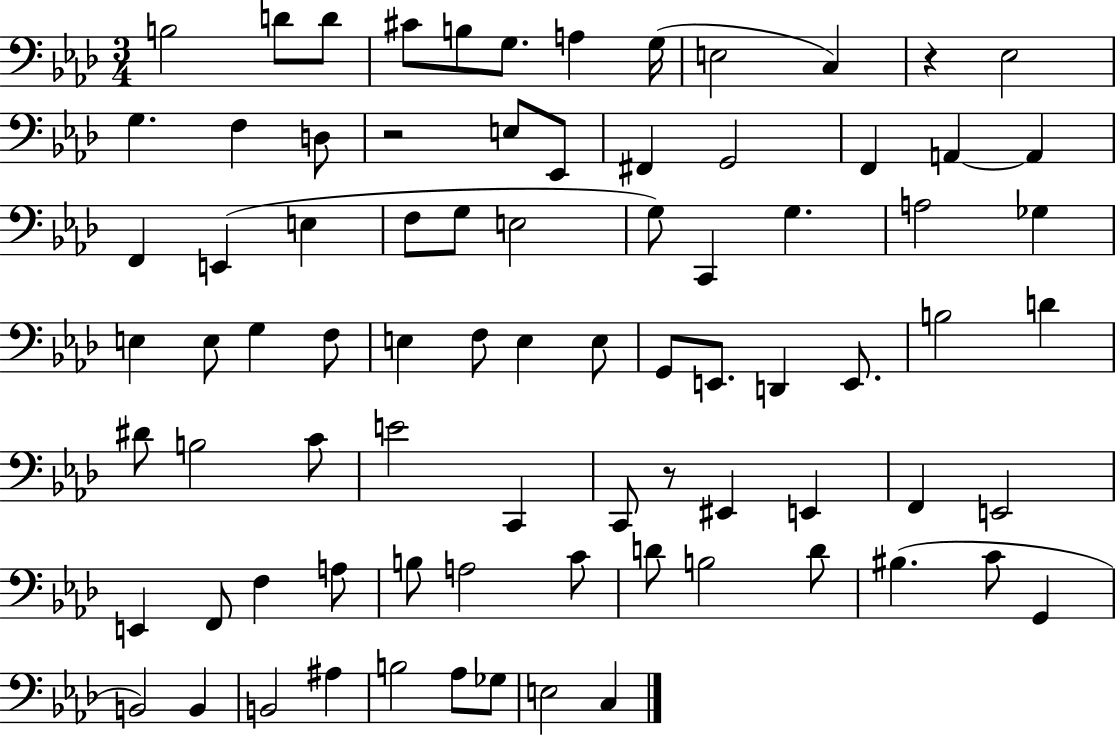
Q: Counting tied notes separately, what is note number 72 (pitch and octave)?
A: B2